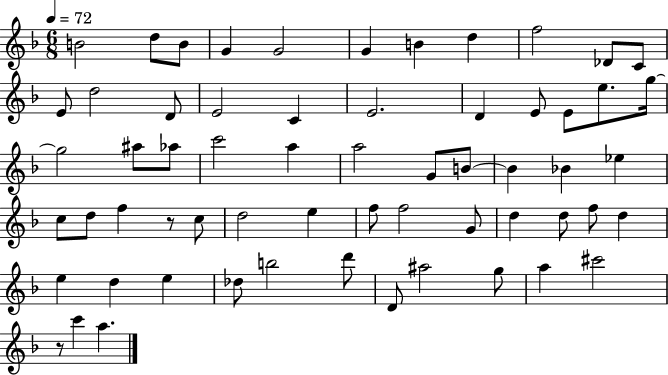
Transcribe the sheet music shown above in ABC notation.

X:1
T:
M:6/8
L:1/8
Q:1/4=72
K:F
=B4 d =B | G2 G4 | G2 =B2 d2 | f4 _D C |
E d4 D | E4 C2 | E6 | D2 E E e3/2 g/2- |
g4 ^a _a | c'4 a2 | a4 G =B- | =B2 _B2 _e2 |
c d f2 z c | d4 e2 | f f4 G | d2 d f d2 |
e2 d2 e2 | _d =b4 =d' | D ^a4 g | a2 ^c'4 |
z c'2 a3 |]